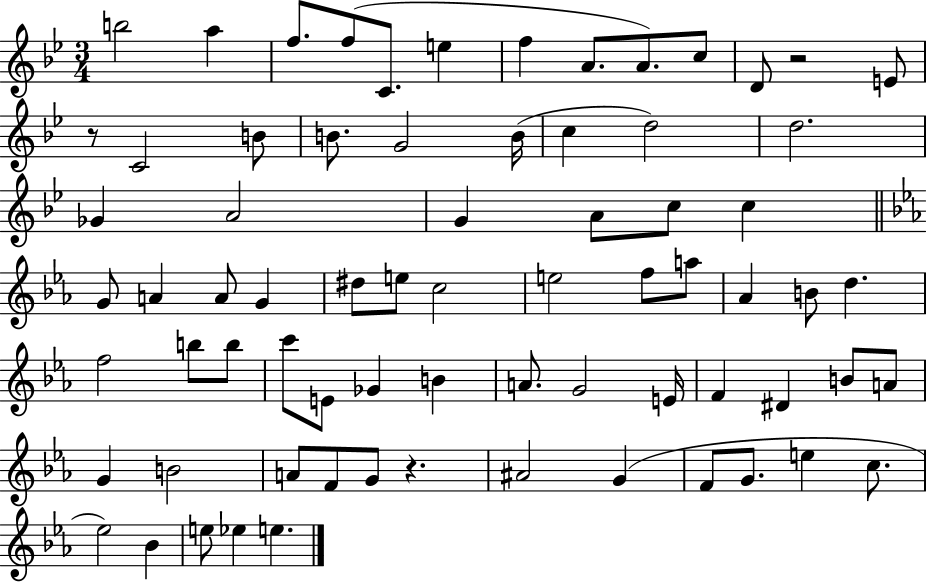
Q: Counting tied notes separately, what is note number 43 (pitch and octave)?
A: C6